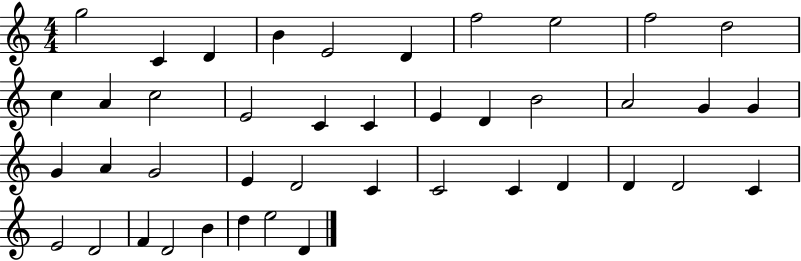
X:1
T:
M:4/4
L:1/8
K:C
g4 C2 D2 | B2 E4 D2 | f4 e4 | f4 d4 |
c2 A2 c4 | E4 C2 C2 | E2 D2 B4 | A4 G2 G2 |
G2 A2 G4 | E2 D4 C2 | C4 C2 D2 | D2 D4 C2 |
E4 D4 | F2 D4 B2 | d2 e4 D2 |]